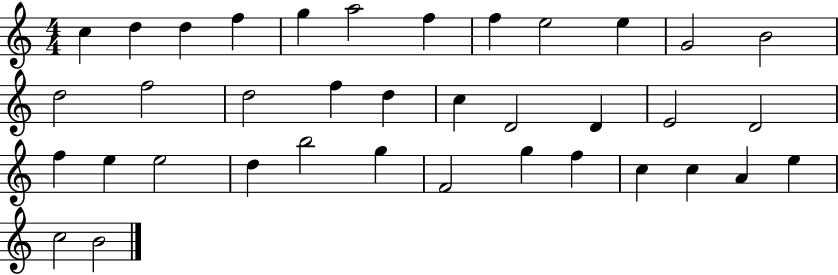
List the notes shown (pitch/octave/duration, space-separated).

C5/q D5/q D5/q F5/q G5/q A5/h F5/q F5/q E5/h E5/q G4/h B4/h D5/h F5/h D5/h F5/q D5/q C5/q D4/h D4/q E4/h D4/h F5/q E5/q E5/h D5/q B5/h G5/q F4/h G5/q F5/q C5/q C5/q A4/q E5/q C5/h B4/h